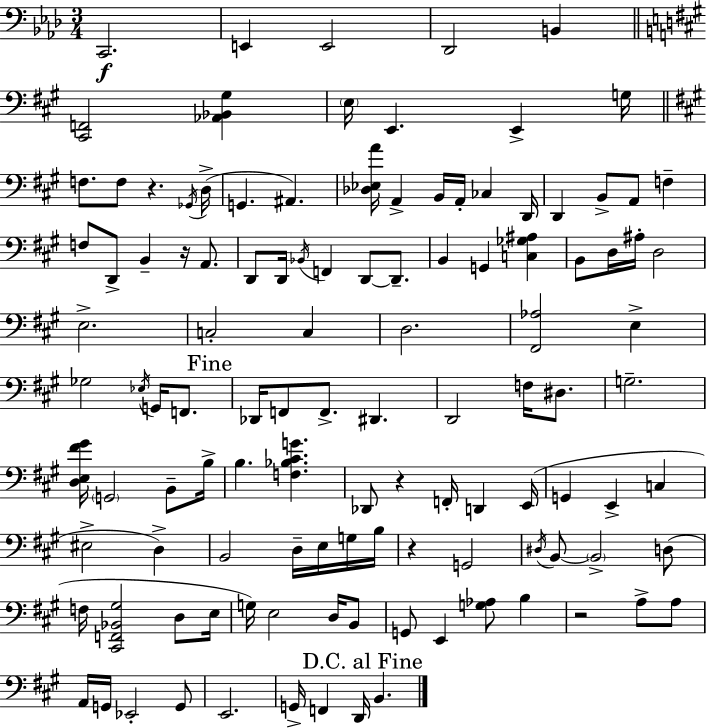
{
  \clef bass
  \numericTimeSignature
  \time 3/4
  \key aes \major
  c,2.\f | e,4 e,2 | des,2 b,4 | \bar "||" \break \key a \major <cis, f,>2 <aes, bes, gis>4 | \parenthesize e16 e,4. e,4-> g16 | \bar "||" \break \key a \major f8. f8 r4. \acciaccatura { ges,16 }( d16-> | g,4. ais,4.) | <des ees a'>16 a,4-> b,16 a,16-. ces4 d,16 | d,4 b,8-> a,8 f4-- | \break f8 d,8-> b,4-- r16 a,8. | d,8 d,16 \acciaccatura { bes,16 } f,4 d,8~ d,8.-- | b,4 g,4 <c ges ais>4 | b,8 d16 ais16-. d2 | \break e2.-> | c2-. c4 | d2. | <fis, aes>2 e4-> | \break ges2 \acciaccatura { ees16 } g,16 f,8. | \once \override Score.RehearsalMark.break-visibility = #begin-of-line-invisible \once \override Score.RehearsalMark.self-alignment-X = #RIGHT \mark "Fine" des,16 f,8 f,8.-> dis,4. | d,2 f16 dis8. | g2.-- | \break <d e fis' gis'>16 \parenthesize g,2 b,8-- b16-> | b4. <f bes cis' g'>4. | des,8 r4 f,16-. d,4 e,16( | g,4 e,4-> c4 | \break eis2-> d4->) | b,2 d16-- e16 g16 b16 | r4 g,2 | \acciaccatura { dis16 } b,8~ \parenthesize b,2-> d8( | \break f16 <cis, f, bes, gis>2 d8 e16 | g16) e2 d16 b,8 | g,8 e,4 <g aes>8 b4 | r2 a8-> a8 | \break a,16 g,16 ees,2-. g,8 | e,2. | g,16-> f,4 d,16 b,4. | \once \override Score.RehearsalMark.break-visibility = #begin-of-line-invisible \once \override Score.RehearsalMark.self-alignment-X = #RIGHT \mark "D.C. al Fine" \bar "|."
}